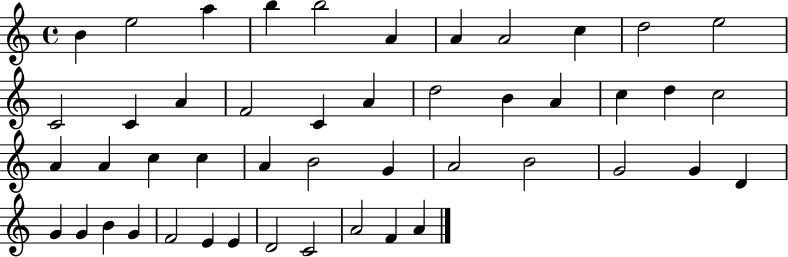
B4/q E5/h A5/q B5/q B5/h A4/q A4/q A4/h C5/q D5/h E5/h C4/h C4/q A4/q F4/h C4/q A4/q D5/h B4/q A4/q C5/q D5/q C5/h A4/q A4/q C5/q C5/q A4/q B4/h G4/q A4/h B4/h G4/h G4/q D4/q G4/q G4/q B4/q G4/q F4/h E4/q E4/q D4/h C4/h A4/h F4/q A4/q